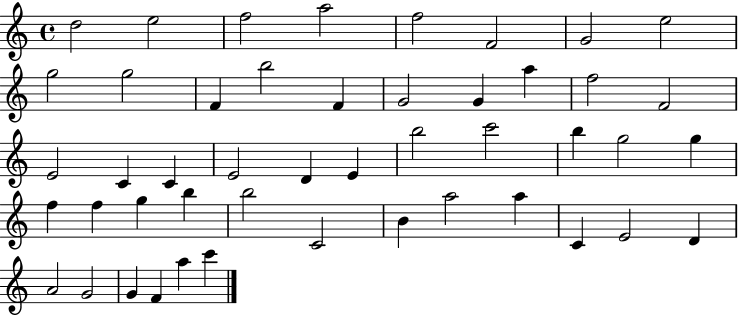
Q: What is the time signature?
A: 4/4